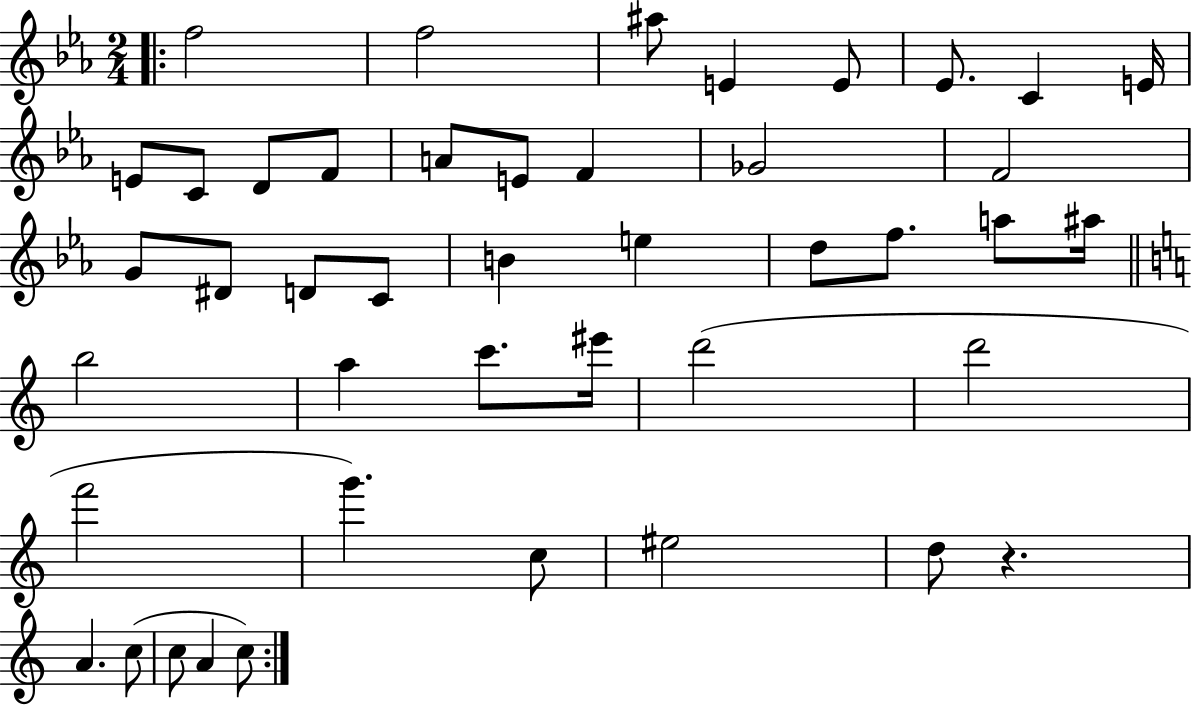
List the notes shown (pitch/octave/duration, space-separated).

F5/h F5/h A#5/e E4/q E4/e Eb4/e. C4/q E4/s E4/e C4/e D4/e F4/e A4/e E4/e F4/q Gb4/h F4/h G4/e D#4/e D4/e C4/e B4/q E5/q D5/e F5/e. A5/e A#5/s B5/h A5/q C6/e. E#6/s D6/h D6/h F6/h G6/q. C5/e E#5/h D5/e R/q. A4/q. C5/e C5/e A4/q C5/e